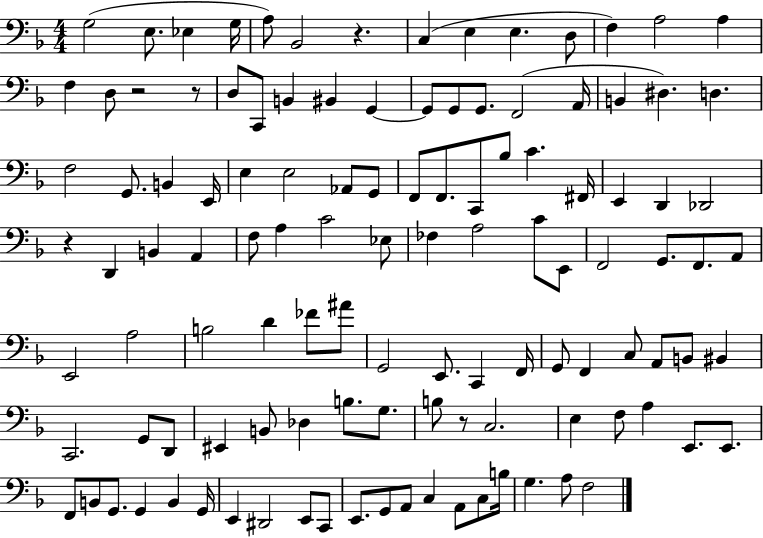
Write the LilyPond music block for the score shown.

{
  \clef bass
  \numericTimeSignature
  \time 4/4
  \key f \major
  g2( e8. ees4 g16 | a8) bes,2 r4. | c4( e4 e4. d8 | f4) a2 a4 | \break f4 d8 r2 r8 | d8 c,8 b,4 bis,4 g,4~ | g,8 g,8 g,8. f,2( a,16 | b,4 dis4.) d4. | \break f2 g,8. b,4 e,16 | e4 e2 aes,8 g,8 | f,8 f,8. c,8 bes8 c'4. fis,16 | e,4 d,4 des,2 | \break r4 d,4 b,4 a,4 | f8 a4 c'2 ees8 | fes4 a2 c'8 e,8 | f,2 g,8. f,8. a,8 | \break e,2 a2 | b2 d'4 fes'8 ais'8 | g,2 e,8. c,4 f,16 | g,8 f,4 c8 a,8 b,8 bis,4 | \break c,2. g,8 d,8 | eis,4 b,8 des4 b8. g8. | b8 r8 c2. | e4 f8 a4 e,8. e,8. | \break f,8 b,8 g,8. g,4 b,4 g,16 | e,4 dis,2 e,8 c,8 | e,8. g,8 a,8 c4 a,8 c8 b16 | g4. a8 f2 | \break \bar "|."
}